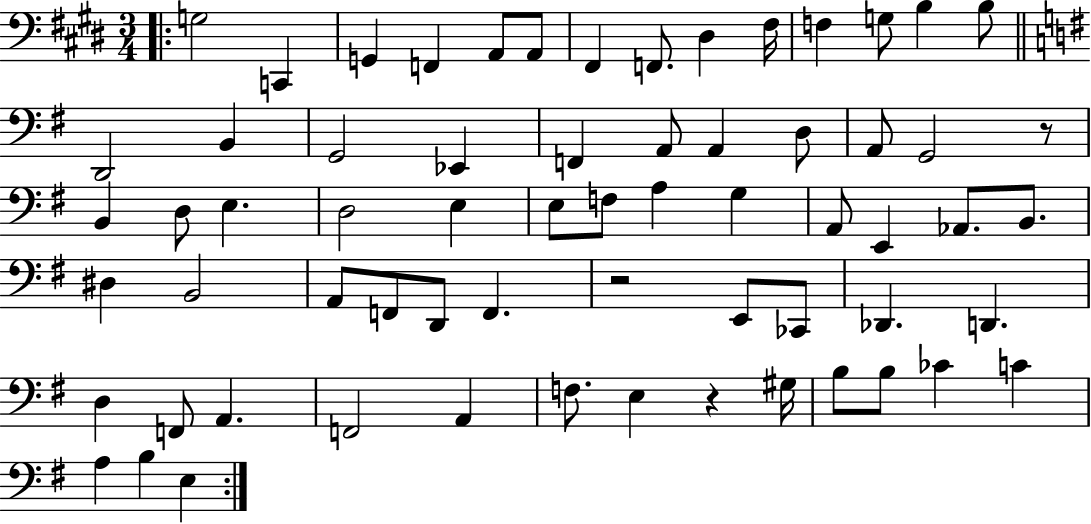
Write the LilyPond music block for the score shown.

{
  \clef bass
  \numericTimeSignature
  \time 3/4
  \key e \major
  \repeat volta 2 { \bar ".|:" g2 c,4 | g,4 f,4 a,8 a,8 | fis,4 f,8. dis4 fis16 | f4 g8 b4 b8 | \break \bar "||" \break \key g \major d,2 b,4 | g,2 ees,4 | f,4 a,8 a,4 d8 | a,8 g,2 r8 | \break b,4 d8 e4. | d2 e4 | e8 f8 a4 g4 | a,8 e,4 aes,8. b,8. | \break dis4 b,2 | a,8 f,8 d,8 f,4. | r2 e,8 ces,8 | des,4. d,4. | \break d4 f,8 a,4. | f,2 a,4 | f8. e4 r4 gis16 | b8 b8 ces'4 c'4 | \break a4 b4 e4 | }
}